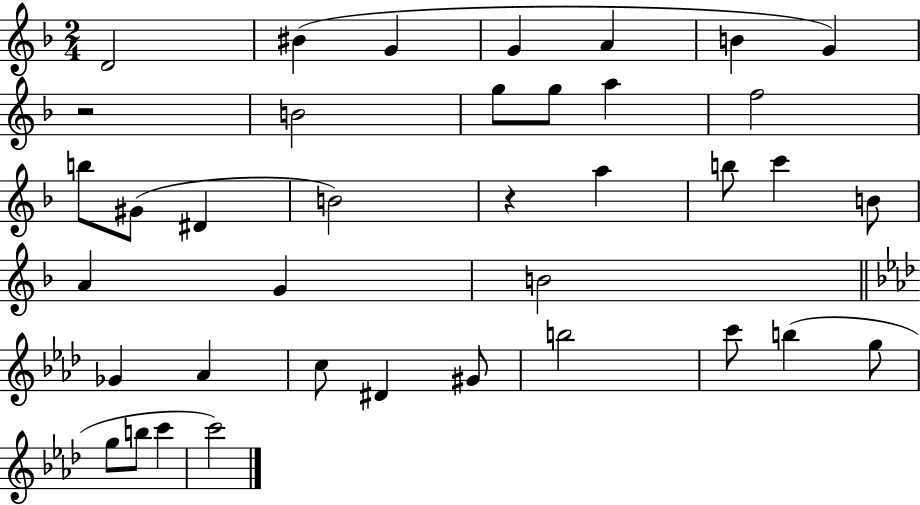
{
  \clef treble
  \numericTimeSignature
  \time 2/4
  \key f \major
  d'2 | bis'4( g'4 | g'4 a'4 | b'4 g'4) | \break r2 | b'2 | g''8 g''8 a''4 | f''2 | \break b''8 gis'8( dis'4 | b'2) | r4 a''4 | b''8 c'''4 b'8 | \break a'4 g'4 | b'2 | \bar "||" \break \key aes \major ges'4 aes'4 | c''8 dis'4 gis'8 | b''2 | c'''8 b''4( g''8 | \break g''8 b''8 c'''4 | c'''2) | \bar "|."
}